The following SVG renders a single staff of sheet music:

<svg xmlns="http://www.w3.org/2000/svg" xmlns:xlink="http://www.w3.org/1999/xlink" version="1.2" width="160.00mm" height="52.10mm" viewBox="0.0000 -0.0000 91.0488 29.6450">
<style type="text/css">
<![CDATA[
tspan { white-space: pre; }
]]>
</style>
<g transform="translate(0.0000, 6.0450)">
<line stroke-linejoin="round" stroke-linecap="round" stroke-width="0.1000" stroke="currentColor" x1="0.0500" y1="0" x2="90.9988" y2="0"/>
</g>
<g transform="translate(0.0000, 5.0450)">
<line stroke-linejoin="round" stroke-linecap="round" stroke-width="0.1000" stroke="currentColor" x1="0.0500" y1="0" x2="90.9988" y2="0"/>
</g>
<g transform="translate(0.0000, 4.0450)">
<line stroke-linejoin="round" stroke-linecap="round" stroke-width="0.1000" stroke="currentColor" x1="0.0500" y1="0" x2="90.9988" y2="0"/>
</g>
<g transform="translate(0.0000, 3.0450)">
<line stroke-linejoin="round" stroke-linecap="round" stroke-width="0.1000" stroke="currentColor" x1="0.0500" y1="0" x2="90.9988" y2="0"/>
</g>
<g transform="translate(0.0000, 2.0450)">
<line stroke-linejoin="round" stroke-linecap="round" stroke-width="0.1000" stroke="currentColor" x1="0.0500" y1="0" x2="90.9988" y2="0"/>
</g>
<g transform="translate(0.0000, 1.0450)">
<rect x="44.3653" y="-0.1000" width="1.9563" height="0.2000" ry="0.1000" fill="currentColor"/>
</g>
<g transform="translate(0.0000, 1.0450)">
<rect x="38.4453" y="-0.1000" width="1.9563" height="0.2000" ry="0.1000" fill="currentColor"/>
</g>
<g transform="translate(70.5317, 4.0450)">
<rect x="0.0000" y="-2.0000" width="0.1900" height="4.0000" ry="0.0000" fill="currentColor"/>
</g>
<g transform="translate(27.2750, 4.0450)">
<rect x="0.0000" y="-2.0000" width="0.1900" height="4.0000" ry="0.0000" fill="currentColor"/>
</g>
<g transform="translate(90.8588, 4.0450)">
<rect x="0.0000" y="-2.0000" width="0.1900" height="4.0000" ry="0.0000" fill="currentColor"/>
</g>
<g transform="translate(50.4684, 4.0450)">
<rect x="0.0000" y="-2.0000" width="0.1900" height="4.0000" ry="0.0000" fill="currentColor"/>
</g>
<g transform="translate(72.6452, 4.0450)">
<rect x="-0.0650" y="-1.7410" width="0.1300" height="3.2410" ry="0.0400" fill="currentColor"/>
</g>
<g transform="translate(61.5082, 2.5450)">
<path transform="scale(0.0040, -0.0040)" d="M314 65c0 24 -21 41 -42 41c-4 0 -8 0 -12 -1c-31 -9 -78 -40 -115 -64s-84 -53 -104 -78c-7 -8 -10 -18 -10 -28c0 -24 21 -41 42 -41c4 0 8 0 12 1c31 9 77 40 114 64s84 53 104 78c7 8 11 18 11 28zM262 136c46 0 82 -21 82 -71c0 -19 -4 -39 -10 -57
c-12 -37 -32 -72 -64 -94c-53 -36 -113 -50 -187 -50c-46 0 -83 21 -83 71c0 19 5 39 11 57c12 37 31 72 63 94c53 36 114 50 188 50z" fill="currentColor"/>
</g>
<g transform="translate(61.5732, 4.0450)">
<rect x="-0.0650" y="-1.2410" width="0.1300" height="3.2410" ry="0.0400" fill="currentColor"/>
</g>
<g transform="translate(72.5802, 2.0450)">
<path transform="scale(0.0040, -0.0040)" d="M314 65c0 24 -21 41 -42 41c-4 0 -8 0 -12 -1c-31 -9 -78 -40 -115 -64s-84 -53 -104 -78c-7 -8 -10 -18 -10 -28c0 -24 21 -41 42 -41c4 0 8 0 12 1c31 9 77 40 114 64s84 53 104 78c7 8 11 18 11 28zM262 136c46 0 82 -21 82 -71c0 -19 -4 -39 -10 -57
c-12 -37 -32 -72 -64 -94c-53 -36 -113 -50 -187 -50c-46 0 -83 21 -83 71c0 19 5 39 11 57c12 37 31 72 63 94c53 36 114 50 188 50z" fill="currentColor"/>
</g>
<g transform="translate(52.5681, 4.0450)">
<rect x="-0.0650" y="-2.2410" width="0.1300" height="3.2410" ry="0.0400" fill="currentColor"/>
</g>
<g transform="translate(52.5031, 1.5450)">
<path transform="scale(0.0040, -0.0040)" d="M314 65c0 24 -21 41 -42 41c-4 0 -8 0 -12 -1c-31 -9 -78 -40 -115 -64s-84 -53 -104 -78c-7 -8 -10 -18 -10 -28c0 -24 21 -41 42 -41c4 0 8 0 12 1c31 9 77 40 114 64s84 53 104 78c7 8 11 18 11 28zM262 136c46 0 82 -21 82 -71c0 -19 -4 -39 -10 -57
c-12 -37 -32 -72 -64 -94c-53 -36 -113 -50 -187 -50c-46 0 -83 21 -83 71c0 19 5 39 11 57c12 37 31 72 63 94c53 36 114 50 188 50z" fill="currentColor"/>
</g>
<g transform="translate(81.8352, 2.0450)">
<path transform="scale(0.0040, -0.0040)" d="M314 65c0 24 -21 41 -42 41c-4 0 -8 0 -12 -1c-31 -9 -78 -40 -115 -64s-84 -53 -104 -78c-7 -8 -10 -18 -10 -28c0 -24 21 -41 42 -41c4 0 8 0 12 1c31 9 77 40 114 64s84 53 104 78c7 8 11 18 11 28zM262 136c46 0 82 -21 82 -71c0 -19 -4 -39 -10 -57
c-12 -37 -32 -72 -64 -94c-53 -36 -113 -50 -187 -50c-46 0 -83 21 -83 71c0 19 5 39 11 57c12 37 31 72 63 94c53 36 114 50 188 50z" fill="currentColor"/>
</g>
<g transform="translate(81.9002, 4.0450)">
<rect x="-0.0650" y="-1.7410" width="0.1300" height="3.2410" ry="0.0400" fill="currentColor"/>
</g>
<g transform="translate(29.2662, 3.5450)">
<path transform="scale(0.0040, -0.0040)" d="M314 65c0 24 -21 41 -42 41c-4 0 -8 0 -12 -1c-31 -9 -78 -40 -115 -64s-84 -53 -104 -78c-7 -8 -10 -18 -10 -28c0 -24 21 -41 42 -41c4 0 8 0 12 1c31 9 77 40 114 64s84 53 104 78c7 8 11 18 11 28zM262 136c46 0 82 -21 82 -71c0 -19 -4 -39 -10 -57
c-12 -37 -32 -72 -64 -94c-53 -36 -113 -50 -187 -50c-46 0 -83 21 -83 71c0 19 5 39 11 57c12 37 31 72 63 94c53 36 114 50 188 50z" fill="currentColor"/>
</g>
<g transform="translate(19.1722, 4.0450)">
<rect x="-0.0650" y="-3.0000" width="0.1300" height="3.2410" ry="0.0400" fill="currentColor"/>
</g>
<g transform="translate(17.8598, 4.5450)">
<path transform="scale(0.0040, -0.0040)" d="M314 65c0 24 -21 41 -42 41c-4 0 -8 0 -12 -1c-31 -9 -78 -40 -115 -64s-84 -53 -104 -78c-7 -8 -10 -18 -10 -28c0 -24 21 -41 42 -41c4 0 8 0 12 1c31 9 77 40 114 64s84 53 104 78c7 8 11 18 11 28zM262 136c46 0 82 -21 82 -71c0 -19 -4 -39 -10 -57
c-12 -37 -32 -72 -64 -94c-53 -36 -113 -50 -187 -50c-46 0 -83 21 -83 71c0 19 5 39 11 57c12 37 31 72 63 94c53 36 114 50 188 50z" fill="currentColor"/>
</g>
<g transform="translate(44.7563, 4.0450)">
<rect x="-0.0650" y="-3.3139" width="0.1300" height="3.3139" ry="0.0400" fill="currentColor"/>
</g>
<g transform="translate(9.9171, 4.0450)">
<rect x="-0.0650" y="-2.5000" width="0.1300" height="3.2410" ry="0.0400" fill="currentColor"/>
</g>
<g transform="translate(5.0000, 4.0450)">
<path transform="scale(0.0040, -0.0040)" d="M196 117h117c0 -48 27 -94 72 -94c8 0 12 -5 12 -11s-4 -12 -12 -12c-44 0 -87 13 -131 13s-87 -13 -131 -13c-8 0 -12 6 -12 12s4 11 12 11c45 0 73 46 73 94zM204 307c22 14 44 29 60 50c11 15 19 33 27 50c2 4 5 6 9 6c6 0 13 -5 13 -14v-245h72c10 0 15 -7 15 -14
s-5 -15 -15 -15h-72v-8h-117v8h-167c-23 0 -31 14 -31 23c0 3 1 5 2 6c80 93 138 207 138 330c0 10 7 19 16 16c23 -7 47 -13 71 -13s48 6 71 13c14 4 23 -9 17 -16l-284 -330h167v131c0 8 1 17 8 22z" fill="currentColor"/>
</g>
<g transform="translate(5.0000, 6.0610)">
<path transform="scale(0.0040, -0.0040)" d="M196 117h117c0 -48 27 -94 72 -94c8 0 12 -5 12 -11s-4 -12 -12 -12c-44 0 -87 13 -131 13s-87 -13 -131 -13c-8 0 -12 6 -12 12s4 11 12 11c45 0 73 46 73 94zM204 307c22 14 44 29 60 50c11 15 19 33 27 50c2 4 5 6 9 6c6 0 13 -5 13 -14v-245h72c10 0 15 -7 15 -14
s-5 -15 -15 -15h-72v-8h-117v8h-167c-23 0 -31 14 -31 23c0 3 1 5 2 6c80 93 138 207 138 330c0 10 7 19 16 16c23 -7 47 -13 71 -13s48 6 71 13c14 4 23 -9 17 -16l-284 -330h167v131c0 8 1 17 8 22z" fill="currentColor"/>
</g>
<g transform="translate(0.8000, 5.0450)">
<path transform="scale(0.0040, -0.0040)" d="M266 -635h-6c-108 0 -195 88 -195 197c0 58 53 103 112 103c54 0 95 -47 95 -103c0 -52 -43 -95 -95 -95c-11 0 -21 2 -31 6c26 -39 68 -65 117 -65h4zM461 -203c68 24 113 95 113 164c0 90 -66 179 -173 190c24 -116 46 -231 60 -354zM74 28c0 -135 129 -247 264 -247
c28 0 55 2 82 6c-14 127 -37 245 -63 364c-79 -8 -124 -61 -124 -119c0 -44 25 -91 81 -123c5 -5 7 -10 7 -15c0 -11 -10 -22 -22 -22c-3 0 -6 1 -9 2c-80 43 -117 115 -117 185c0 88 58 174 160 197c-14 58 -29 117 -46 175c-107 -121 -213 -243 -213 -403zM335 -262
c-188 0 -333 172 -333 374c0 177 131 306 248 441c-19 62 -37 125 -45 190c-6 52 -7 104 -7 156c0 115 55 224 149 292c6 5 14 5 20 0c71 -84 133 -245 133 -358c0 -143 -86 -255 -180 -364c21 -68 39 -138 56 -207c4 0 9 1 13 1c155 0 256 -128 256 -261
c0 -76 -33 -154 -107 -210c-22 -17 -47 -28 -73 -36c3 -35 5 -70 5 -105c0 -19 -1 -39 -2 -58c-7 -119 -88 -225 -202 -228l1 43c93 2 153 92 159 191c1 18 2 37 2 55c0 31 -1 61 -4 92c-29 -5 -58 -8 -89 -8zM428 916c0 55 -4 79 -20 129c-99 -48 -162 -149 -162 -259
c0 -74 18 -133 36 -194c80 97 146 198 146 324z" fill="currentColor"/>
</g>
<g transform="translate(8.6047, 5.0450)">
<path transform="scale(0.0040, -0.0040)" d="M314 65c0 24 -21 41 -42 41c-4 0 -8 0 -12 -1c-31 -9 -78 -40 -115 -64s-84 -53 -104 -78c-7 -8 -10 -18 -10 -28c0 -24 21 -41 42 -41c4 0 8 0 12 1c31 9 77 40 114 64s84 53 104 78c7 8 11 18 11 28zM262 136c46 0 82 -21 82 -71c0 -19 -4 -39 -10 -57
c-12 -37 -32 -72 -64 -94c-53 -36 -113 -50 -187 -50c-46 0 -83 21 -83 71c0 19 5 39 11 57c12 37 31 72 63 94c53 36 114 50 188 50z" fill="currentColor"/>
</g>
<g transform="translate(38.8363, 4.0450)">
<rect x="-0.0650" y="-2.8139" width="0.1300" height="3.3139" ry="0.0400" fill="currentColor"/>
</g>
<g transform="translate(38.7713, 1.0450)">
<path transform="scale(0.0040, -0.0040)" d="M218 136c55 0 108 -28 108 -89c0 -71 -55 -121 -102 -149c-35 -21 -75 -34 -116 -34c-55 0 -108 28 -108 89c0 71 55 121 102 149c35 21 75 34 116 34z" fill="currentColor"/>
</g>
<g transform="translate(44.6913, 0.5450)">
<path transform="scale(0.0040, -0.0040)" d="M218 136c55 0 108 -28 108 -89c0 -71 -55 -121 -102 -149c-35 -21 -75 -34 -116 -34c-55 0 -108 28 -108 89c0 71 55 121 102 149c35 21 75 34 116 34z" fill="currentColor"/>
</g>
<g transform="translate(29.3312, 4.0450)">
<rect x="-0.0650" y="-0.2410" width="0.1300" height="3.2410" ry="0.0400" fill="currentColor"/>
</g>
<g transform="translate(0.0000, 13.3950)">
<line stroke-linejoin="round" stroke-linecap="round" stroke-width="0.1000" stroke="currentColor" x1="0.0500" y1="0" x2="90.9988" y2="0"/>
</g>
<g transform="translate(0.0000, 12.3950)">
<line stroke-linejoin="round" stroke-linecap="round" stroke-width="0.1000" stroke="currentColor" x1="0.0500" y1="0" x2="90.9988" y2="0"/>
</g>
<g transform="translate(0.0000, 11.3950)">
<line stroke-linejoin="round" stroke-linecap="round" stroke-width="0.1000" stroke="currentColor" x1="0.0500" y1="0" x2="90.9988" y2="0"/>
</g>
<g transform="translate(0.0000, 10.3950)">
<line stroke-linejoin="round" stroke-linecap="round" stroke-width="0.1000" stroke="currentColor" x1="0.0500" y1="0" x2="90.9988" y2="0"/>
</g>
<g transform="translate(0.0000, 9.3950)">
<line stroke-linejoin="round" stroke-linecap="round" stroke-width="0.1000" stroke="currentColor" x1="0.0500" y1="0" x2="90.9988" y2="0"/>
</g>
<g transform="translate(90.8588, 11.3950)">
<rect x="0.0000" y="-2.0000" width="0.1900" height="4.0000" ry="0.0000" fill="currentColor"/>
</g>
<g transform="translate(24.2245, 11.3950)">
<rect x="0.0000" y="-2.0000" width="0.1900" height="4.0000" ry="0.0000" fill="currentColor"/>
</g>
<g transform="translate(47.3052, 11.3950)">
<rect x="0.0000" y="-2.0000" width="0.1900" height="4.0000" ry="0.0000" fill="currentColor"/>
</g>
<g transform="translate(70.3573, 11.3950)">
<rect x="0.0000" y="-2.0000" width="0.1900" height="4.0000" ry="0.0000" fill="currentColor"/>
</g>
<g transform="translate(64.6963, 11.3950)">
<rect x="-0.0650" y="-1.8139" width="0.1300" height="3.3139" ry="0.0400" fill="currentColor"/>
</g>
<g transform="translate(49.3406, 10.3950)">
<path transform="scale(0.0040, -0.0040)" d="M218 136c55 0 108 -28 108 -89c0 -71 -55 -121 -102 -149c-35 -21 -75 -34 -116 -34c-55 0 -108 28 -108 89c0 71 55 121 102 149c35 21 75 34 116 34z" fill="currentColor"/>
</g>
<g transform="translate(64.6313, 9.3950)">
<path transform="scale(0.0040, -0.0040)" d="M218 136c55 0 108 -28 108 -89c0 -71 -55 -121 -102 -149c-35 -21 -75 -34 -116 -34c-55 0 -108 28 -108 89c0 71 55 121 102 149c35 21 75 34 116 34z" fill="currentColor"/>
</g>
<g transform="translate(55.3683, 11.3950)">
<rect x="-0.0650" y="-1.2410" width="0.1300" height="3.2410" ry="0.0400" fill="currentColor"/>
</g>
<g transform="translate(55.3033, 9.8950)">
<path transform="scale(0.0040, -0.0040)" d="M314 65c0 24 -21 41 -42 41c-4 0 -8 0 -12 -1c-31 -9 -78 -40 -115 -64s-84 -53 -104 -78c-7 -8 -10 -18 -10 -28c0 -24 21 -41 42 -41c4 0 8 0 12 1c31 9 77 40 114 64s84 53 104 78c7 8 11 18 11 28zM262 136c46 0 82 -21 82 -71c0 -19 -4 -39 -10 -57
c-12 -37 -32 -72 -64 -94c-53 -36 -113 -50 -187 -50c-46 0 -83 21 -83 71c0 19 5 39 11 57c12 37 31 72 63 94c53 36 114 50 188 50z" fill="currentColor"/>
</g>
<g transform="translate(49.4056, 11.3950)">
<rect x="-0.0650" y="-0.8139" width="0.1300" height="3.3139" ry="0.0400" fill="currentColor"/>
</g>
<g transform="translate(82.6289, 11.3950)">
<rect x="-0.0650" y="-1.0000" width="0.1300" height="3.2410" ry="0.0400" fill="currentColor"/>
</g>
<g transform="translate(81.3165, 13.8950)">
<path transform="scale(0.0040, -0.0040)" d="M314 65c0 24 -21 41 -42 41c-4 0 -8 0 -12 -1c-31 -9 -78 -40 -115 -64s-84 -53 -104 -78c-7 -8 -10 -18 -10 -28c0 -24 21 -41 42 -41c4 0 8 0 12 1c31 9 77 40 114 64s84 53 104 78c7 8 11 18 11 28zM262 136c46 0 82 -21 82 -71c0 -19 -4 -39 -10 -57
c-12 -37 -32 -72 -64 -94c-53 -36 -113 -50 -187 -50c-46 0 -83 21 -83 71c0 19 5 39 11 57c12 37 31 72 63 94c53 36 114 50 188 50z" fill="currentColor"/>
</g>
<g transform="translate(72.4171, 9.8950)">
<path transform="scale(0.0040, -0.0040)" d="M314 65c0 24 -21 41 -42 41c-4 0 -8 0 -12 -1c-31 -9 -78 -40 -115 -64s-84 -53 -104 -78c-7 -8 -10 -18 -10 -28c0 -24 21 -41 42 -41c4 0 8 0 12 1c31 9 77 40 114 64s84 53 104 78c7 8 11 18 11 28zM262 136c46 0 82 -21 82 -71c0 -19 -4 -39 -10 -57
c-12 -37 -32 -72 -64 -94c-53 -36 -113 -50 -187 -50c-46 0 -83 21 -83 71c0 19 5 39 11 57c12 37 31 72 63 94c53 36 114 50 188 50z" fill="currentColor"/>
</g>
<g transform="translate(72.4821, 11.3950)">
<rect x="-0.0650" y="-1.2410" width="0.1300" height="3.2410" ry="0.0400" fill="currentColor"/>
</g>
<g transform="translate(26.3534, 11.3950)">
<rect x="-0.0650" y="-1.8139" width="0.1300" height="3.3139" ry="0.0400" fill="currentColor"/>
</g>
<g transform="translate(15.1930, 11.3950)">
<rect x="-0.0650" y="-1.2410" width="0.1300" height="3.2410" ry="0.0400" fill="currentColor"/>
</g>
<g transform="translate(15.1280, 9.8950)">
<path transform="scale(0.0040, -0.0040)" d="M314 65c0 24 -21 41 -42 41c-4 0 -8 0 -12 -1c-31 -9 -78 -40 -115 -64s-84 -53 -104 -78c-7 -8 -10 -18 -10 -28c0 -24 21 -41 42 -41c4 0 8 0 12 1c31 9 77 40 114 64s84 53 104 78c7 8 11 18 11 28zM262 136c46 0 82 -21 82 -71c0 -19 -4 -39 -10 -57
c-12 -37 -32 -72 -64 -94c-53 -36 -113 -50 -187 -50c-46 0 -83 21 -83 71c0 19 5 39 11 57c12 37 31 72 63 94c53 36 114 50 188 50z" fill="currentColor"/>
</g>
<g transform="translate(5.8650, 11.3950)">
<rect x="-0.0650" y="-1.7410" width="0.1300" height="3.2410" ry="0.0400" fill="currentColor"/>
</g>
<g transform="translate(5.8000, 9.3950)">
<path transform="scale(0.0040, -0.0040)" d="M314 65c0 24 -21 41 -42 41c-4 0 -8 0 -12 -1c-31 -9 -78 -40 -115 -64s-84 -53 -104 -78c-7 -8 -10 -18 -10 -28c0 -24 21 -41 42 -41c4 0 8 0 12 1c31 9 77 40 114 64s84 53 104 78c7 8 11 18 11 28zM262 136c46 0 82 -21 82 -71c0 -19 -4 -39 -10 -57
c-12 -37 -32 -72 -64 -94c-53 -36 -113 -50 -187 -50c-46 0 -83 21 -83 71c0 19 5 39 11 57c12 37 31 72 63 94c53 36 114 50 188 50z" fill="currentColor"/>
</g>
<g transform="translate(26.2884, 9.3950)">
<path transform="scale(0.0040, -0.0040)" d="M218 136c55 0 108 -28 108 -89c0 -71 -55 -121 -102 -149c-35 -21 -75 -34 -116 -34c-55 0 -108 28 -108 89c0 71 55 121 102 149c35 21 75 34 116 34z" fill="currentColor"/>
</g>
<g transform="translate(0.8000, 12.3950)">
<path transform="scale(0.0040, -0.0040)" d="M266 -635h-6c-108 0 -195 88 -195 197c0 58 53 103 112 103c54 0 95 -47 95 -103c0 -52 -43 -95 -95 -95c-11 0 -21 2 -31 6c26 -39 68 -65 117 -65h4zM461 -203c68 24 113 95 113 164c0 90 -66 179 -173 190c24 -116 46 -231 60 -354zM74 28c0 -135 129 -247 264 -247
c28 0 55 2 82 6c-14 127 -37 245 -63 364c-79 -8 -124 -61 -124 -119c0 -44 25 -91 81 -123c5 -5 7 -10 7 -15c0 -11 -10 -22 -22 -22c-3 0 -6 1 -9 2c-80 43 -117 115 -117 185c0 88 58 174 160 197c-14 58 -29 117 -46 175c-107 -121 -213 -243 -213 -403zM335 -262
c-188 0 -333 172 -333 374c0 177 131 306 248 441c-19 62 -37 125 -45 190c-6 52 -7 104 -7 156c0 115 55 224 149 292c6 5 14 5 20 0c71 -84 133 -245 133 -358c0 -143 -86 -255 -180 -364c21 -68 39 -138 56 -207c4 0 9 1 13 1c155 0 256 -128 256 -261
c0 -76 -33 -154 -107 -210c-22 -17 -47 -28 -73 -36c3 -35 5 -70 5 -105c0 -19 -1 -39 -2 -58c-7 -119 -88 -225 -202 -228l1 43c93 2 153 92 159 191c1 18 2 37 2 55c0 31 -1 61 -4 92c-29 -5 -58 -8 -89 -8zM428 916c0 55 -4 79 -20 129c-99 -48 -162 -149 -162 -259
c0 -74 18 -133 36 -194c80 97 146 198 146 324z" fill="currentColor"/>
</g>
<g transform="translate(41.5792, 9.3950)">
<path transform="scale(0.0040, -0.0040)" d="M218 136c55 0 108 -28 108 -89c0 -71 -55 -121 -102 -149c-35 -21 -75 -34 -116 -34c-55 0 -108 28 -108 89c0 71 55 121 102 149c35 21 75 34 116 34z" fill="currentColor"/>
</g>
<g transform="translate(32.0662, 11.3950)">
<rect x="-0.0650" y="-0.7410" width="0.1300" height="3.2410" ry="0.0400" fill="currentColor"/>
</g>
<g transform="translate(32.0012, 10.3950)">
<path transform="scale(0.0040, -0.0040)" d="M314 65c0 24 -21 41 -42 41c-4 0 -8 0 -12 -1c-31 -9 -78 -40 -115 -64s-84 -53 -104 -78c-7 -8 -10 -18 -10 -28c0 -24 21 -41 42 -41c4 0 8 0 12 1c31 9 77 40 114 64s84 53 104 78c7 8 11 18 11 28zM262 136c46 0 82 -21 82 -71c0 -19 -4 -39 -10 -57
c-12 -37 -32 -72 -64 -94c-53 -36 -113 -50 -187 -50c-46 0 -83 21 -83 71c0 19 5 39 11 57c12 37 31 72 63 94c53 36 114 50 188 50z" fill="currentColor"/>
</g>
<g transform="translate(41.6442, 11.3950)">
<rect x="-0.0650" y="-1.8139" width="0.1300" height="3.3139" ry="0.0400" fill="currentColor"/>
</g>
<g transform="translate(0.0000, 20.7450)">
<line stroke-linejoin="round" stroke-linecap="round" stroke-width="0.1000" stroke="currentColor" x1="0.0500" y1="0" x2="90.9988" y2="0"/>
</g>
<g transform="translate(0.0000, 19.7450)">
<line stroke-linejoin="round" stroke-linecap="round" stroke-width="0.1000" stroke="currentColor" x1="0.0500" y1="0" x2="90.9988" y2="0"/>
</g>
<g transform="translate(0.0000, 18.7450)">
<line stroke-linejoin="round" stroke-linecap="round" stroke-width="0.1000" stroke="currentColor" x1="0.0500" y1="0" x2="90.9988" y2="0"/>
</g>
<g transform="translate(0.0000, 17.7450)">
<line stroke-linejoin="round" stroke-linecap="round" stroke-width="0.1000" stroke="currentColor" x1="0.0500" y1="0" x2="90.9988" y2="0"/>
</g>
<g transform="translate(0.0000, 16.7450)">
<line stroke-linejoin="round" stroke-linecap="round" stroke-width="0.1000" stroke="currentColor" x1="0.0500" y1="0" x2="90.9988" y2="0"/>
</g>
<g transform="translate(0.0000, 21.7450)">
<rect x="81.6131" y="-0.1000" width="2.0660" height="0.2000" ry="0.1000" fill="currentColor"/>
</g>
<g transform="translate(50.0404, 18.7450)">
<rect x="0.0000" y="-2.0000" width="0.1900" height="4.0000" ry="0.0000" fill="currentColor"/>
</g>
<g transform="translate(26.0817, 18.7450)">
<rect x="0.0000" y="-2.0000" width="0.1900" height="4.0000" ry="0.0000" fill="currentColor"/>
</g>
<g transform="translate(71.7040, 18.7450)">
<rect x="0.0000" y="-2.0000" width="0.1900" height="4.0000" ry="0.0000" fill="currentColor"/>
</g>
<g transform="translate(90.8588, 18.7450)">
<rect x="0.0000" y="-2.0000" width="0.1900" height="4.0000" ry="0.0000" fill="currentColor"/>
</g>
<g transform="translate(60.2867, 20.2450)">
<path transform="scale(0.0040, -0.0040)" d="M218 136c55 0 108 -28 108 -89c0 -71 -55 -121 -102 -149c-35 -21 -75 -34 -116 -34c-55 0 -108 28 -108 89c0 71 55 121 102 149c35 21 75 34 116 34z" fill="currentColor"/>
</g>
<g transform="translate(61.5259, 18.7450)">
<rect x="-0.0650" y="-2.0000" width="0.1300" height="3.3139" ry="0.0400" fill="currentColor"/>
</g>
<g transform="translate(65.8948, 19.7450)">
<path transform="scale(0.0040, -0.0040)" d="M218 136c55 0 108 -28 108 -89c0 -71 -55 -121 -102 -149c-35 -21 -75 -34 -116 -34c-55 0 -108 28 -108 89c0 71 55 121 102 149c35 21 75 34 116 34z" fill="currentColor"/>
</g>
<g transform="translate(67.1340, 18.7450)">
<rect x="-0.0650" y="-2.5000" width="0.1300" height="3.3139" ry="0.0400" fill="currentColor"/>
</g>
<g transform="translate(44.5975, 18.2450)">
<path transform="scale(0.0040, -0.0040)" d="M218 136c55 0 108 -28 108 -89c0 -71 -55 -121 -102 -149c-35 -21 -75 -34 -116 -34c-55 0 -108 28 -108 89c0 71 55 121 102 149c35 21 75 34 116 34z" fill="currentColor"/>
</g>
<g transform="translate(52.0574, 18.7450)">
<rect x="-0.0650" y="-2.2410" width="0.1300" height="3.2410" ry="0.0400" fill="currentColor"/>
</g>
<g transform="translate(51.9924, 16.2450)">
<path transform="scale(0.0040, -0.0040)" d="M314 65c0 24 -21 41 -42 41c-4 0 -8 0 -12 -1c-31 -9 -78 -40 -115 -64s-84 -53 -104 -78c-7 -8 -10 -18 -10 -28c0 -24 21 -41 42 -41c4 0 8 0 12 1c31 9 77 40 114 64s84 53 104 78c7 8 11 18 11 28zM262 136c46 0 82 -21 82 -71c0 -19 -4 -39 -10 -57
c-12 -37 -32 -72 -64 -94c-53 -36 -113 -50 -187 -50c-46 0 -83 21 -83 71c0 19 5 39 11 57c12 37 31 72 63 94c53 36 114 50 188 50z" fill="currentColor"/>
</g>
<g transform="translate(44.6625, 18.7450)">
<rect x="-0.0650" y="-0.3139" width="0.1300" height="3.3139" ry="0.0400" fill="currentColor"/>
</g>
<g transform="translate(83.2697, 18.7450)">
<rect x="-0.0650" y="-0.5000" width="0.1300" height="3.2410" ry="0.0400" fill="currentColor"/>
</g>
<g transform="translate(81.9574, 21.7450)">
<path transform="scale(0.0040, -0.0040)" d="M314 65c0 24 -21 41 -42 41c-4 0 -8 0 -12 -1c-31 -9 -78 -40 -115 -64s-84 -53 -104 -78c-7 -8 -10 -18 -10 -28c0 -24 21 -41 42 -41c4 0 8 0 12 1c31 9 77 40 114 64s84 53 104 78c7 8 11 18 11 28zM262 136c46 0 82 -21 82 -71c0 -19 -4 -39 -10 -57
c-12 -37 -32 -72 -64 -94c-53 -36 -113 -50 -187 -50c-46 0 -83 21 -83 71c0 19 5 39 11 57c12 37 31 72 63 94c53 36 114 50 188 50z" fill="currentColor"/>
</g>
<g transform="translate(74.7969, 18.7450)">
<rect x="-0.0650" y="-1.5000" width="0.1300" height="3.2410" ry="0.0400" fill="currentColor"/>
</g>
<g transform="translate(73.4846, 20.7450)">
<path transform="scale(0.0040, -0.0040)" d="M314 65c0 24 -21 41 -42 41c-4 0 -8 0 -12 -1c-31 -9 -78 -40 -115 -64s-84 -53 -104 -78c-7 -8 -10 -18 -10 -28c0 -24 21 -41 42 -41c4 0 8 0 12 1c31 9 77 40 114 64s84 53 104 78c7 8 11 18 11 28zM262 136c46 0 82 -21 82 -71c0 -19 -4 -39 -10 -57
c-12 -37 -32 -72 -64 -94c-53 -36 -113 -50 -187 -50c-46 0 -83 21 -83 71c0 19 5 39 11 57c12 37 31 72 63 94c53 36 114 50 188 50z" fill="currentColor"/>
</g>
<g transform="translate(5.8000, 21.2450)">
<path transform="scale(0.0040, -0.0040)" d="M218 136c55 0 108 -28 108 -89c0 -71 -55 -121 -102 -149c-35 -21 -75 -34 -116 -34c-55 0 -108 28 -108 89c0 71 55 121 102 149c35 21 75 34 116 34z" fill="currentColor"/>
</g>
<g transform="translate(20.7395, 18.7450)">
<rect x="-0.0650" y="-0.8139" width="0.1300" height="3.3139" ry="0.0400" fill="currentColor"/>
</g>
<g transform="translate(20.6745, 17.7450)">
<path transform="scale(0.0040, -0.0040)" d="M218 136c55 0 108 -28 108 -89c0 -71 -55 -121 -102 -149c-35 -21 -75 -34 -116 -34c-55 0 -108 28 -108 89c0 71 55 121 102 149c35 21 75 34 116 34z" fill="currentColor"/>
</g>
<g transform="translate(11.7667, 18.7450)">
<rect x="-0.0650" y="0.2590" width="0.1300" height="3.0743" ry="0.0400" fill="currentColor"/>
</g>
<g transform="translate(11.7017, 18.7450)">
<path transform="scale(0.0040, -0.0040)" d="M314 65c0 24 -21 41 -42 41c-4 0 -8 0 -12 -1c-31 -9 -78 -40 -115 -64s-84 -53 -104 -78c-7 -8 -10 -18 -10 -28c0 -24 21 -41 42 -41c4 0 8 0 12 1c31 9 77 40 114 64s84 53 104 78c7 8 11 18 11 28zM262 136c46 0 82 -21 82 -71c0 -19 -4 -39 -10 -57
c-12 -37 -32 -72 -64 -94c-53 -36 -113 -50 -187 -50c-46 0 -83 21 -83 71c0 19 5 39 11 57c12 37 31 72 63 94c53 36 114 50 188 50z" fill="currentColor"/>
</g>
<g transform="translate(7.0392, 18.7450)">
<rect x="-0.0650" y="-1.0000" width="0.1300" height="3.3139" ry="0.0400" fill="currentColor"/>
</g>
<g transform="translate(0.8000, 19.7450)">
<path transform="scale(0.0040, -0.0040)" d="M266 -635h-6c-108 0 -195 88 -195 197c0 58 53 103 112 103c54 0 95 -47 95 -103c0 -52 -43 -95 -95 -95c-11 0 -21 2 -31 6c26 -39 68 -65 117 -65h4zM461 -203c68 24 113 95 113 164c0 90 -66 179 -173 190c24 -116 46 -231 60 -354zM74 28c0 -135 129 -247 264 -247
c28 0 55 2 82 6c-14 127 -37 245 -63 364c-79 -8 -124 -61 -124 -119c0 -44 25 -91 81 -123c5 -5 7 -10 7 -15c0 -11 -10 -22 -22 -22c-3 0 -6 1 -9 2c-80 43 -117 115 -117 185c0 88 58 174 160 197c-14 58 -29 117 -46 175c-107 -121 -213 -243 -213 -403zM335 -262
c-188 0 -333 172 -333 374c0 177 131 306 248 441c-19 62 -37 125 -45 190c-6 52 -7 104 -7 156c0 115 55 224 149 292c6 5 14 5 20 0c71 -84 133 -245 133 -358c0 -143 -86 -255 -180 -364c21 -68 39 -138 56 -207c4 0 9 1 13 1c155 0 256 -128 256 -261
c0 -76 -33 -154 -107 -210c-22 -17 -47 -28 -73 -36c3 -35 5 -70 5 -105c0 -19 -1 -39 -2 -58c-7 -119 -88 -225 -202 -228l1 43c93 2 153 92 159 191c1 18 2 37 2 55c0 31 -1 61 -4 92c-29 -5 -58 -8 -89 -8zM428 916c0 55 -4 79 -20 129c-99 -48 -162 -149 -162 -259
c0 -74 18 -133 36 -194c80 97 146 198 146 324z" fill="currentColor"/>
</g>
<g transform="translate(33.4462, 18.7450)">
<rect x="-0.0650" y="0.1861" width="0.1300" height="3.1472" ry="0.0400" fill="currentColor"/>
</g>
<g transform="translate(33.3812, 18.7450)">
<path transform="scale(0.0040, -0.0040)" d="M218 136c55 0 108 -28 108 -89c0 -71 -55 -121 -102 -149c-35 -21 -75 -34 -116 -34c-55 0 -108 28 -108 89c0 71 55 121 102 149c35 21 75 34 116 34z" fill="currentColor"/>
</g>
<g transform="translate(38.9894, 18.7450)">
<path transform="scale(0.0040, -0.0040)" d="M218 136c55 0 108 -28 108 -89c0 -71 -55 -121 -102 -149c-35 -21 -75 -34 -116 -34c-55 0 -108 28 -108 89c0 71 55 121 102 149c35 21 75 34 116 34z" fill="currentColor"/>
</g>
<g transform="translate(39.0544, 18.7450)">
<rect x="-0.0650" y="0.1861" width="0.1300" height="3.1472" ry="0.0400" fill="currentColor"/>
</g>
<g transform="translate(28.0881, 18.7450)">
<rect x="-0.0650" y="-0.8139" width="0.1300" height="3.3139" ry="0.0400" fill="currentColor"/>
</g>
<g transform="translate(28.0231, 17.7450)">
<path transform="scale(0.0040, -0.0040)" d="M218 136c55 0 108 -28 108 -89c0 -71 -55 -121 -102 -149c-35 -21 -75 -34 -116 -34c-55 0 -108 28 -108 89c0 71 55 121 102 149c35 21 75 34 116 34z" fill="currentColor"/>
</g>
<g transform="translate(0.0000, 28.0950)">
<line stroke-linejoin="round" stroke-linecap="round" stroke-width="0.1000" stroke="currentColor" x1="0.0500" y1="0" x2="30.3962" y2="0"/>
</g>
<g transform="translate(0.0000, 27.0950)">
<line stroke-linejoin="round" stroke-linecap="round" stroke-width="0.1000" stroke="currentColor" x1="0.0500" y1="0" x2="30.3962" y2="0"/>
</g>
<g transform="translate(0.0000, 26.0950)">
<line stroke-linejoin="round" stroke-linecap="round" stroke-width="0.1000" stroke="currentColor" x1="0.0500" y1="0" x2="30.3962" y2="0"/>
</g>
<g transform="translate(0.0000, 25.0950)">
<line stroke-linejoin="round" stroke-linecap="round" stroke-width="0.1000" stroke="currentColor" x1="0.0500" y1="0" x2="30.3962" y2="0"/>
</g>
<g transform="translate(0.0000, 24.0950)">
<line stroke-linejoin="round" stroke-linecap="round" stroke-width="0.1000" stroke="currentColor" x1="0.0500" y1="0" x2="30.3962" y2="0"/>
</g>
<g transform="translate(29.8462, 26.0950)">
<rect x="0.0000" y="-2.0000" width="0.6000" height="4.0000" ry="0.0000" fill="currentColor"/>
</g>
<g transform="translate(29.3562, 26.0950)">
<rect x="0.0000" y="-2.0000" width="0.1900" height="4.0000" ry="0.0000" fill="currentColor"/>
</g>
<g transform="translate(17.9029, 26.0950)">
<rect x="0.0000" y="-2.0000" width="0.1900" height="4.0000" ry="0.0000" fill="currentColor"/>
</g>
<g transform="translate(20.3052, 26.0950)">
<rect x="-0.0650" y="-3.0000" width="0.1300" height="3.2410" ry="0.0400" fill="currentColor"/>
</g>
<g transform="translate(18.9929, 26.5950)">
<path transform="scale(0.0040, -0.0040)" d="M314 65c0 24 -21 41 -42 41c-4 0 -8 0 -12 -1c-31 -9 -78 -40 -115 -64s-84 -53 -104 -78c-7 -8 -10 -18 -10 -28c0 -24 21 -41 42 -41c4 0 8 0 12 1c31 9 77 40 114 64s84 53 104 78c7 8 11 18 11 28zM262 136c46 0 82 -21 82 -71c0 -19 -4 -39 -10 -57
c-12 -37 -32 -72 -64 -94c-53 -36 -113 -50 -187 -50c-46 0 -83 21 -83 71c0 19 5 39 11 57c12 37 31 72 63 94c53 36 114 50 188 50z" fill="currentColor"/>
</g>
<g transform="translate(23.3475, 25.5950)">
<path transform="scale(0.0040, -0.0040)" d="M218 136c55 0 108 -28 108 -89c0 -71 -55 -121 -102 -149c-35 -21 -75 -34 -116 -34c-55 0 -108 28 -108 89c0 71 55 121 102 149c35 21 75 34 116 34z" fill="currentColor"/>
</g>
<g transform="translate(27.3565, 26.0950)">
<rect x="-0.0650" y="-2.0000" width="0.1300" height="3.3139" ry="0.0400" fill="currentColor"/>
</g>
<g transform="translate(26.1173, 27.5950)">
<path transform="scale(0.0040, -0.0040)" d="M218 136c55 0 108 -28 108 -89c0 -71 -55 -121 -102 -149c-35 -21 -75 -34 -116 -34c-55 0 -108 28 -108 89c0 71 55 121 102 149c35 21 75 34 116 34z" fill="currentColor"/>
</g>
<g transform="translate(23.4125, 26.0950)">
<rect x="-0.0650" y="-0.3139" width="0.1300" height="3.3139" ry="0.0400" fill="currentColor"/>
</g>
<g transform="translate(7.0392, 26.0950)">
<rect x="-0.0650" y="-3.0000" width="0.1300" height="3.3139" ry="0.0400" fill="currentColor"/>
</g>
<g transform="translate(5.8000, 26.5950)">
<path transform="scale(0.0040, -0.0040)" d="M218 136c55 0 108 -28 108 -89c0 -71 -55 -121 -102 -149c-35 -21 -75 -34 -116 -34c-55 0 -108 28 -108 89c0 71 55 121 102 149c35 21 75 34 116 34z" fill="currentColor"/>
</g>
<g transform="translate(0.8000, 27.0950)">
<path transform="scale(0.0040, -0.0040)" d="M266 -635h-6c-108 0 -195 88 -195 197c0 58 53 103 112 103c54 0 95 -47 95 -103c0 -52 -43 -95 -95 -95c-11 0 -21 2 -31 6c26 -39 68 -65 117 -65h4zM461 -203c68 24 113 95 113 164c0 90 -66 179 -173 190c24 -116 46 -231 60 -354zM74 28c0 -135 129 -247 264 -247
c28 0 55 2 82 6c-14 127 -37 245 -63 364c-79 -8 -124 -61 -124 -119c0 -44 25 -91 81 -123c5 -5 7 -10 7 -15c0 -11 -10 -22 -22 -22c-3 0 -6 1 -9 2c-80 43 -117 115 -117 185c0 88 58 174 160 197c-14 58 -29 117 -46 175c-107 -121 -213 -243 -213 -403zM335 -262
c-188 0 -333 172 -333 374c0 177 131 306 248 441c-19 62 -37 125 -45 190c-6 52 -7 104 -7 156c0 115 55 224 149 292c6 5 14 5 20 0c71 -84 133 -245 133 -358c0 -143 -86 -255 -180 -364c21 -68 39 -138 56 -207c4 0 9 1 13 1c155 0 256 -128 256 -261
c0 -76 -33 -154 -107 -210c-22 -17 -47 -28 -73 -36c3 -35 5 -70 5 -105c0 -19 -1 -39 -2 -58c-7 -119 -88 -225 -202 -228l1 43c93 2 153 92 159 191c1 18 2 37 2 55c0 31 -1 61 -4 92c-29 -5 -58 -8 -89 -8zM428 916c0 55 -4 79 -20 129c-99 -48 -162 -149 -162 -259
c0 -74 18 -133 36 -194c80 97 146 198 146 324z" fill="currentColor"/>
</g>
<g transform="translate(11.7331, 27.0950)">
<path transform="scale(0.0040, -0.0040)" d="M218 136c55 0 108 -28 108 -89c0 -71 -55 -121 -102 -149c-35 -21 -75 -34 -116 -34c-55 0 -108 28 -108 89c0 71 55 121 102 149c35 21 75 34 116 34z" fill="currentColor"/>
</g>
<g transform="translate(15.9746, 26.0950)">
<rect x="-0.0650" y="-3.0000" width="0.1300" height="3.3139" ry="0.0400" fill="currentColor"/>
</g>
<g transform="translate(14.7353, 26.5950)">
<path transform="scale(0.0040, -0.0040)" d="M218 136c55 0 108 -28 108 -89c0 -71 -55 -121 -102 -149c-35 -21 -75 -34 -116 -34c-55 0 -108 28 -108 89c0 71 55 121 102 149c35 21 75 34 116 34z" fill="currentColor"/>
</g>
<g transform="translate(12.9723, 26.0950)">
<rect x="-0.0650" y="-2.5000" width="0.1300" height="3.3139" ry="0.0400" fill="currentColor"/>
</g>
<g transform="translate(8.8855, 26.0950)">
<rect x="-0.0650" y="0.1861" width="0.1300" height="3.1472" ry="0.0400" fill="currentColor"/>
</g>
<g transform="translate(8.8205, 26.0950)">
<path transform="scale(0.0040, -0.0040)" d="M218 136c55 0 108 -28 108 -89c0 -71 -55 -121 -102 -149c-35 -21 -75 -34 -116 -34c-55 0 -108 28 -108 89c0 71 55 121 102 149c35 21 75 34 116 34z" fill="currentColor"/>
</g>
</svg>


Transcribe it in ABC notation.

X:1
T:
M:4/4
L:1/8
K:C
G4 A4 | c4 a2 b2 | g4 e4 | f4 f4 |
f4 e4 | f2 d4 f2 | d2 e4 f2 | e4 D4 |
D2 B4 d2 | d2 B2 B2 c2 | g4 F2 G2 | E4 C4 |
A2 B2 G2 A2 | A4 c2 F2 |]